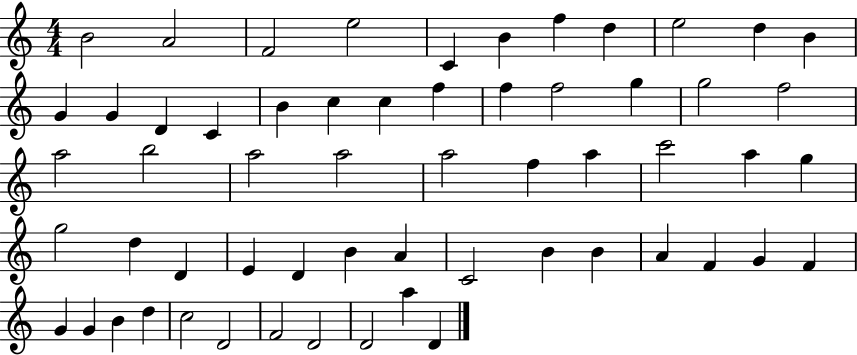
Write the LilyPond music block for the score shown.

{
  \clef treble
  \numericTimeSignature
  \time 4/4
  \key c \major
  b'2 a'2 | f'2 e''2 | c'4 b'4 f''4 d''4 | e''2 d''4 b'4 | \break g'4 g'4 d'4 c'4 | b'4 c''4 c''4 f''4 | f''4 f''2 g''4 | g''2 f''2 | \break a''2 b''2 | a''2 a''2 | a''2 f''4 a''4 | c'''2 a''4 g''4 | \break g''2 d''4 d'4 | e'4 d'4 b'4 a'4 | c'2 b'4 b'4 | a'4 f'4 g'4 f'4 | \break g'4 g'4 b'4 d''4 | c''2 d'2 | f'2 d'2 | d'2 a''4 d'4 | \break \bar "|."
}